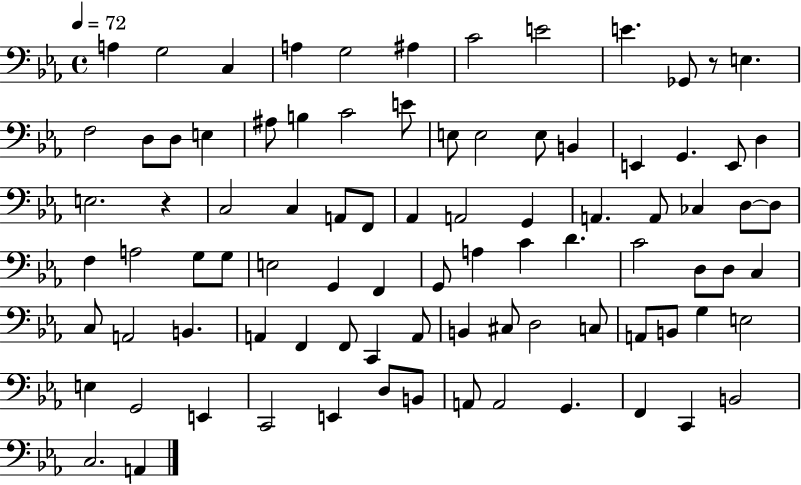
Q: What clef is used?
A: bass